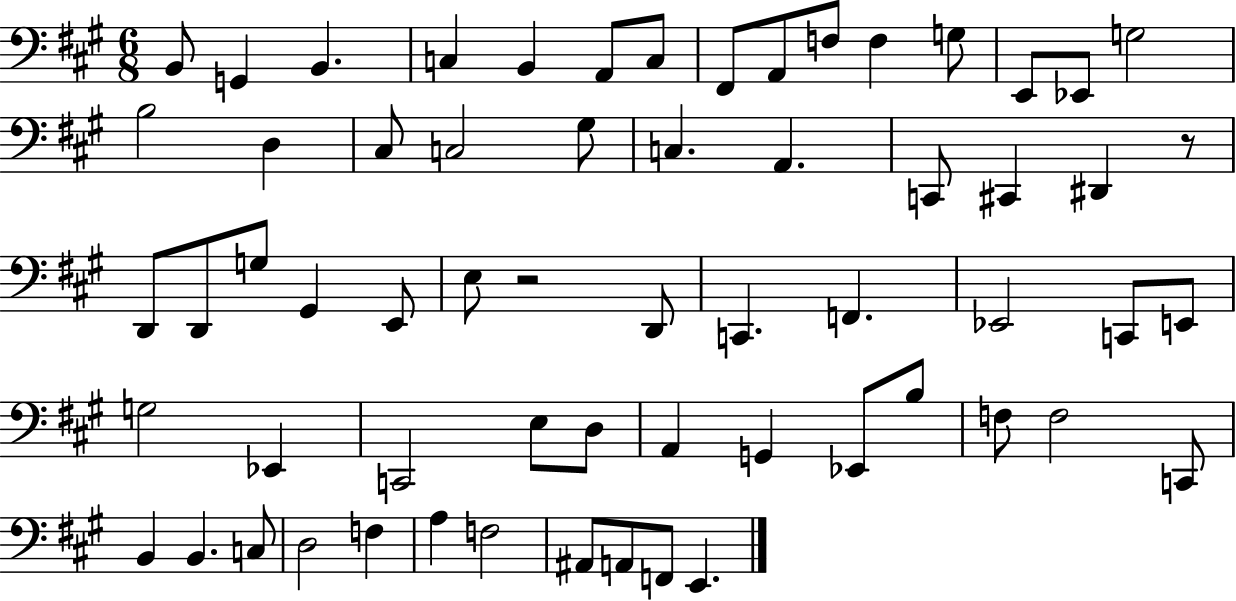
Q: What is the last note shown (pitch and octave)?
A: E2